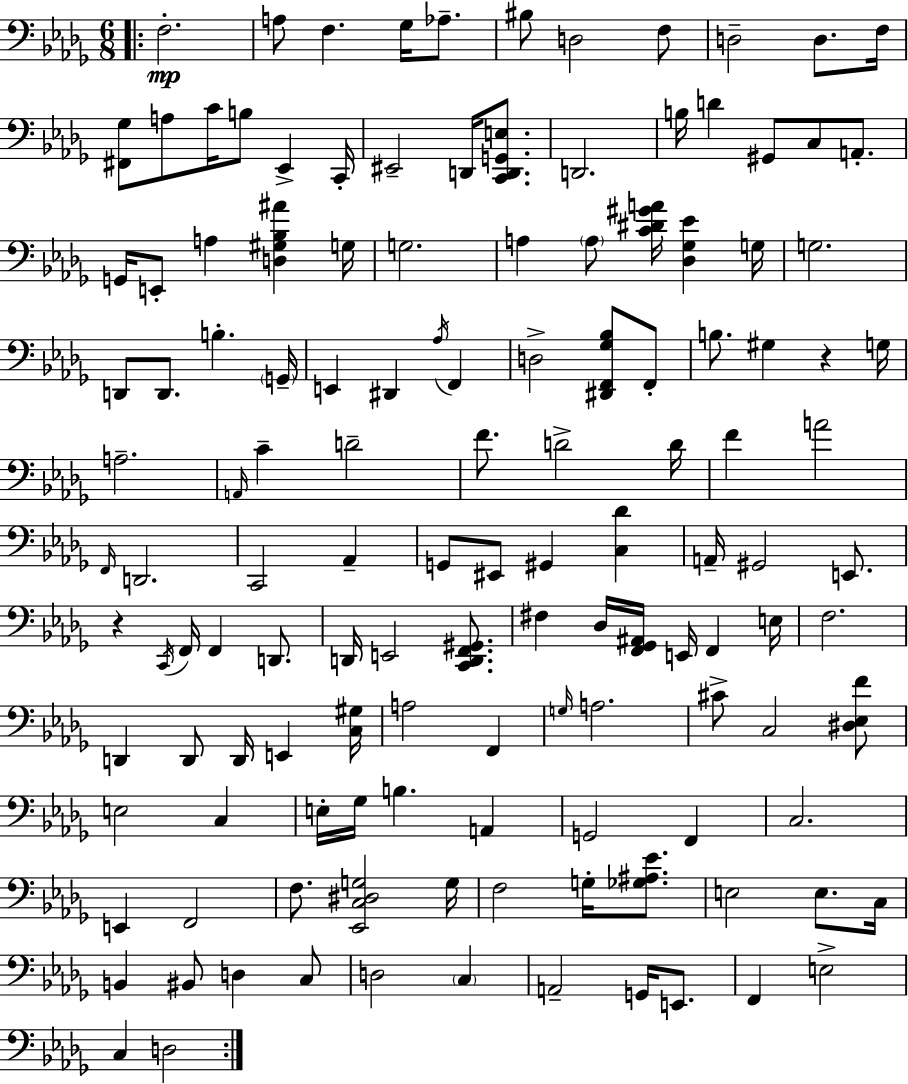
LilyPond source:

{
  \clef bass
  \numericTimeSignature
  \time 6/8
  \key bes \minor
  \repeat volta 2 { \bar ".|:" f2.-.\mp | a8 f4. ges16 aes8.-- | bis8 d2 f8 | d2-- d8. f16 | \break <fis, ges>8 a8 c'16 b8 ees,4-> c,16-. | eis,2-- d,16 <c, d, g, e>8. | d,2. | b16 d'4 gis,8 c8 a,8.-. | \break g,16 e,8-. a4 <d gis bes ais'>4 g16 | g2. | a4 \parenthesize a8 <c' dis' gis' a'>16 <des ges ees'>4 g16 | g2. | \break d,8 d,8. b4.-. \parenthesize g,16-- | e,4 dis,4 \acciaccatura { aes16 } f,4 | d2-> <dis, f, ges bes>8 f,8-. | b8. gis4 r4 g16 | \break a2.-- | \grace { a,16 } c'4-- d'2-- | f'8. d'2-> d'16 | f'4 a'2 | \break \grace { f,16 } d,2. | c,2 aes,4-- | g,8 eis,8 gis,4 <c des'>4 | a,16-- gis,2 e,8. | \break r4 \acciaccatura { c,16 } f,16 f,4 d,8. | d,16 e,2 <c, d, f, gis,>8. | fis4 des16 <f, ges, ais,>16 e,16 f,4 e16 | f2. | \break d,4 d,8 d,16 e,4 <c gis>16 | a2 f,4 | \grace { g16 } a2. | cis'8-> c2 <dis ees f'>8 | \break e2 c4 | e16-. ges16 b4. a,4 | g,2 f,4 | c2. | \break e,4 f,2 | f8. <ees, c dis g>2 g16 | f2 g16-. <ges ais ees'>8. | e2 e8. c16 | \break b,4 bis,8 d4 c8 | d2 \parenthesize c4 | a,2-- g,16 e,8. | f,4 e2-> | \break c4 d2 | }
}